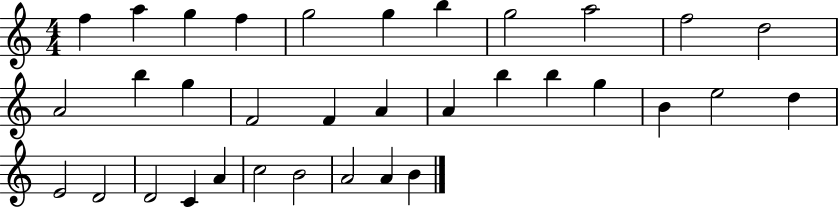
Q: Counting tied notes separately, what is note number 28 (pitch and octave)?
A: C4